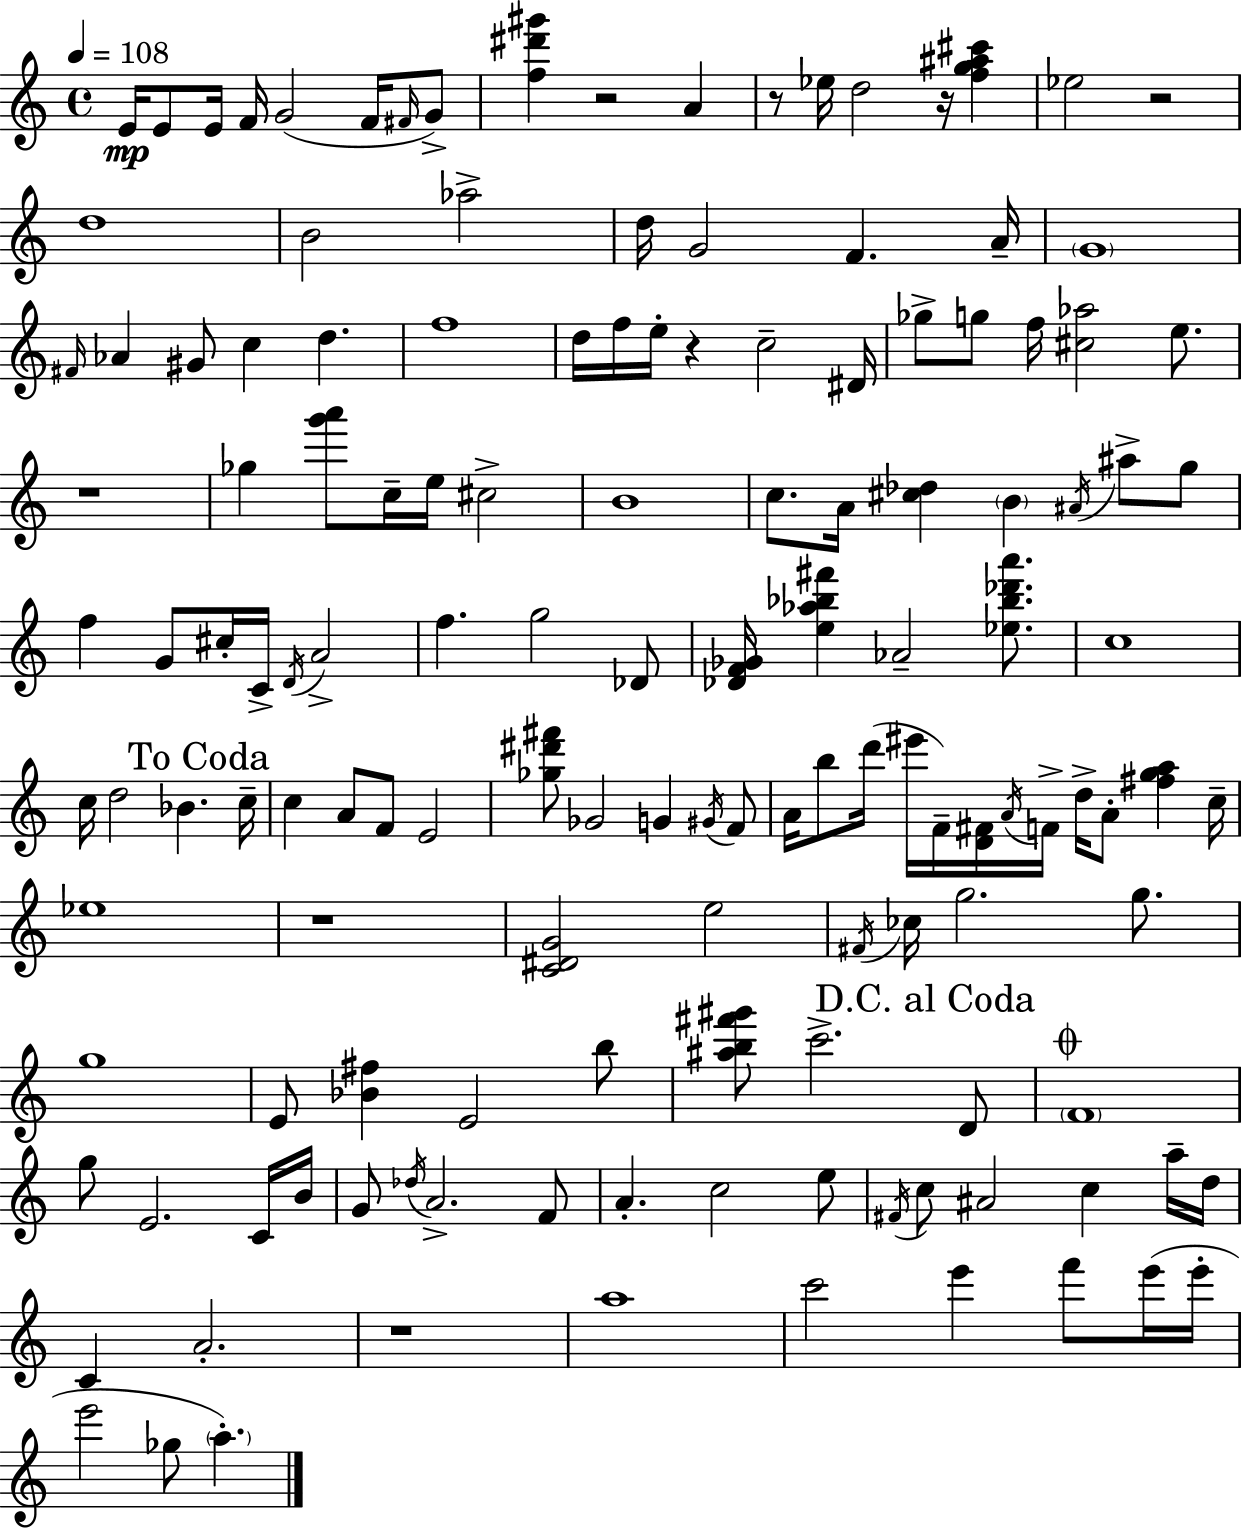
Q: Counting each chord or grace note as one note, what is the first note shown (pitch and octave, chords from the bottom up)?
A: E4